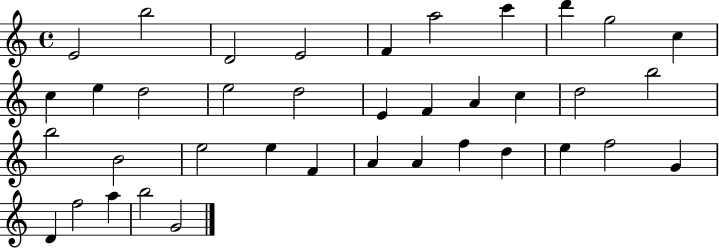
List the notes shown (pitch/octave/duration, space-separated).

E4/h B5/h D4/h E4/h F4/q A5/h C6/q D6/q G5/h C5/q C5/q E5/q D5/h E5/h D5/h E4/q F4/q A4/q C5/q D5/h B5/h B5/h B4/h E5/h E5/q F4/q A4/q A4/q F5/q D5/q E5/q F5/h G4/q D4/q F5/h A5/q B5/h G4/h